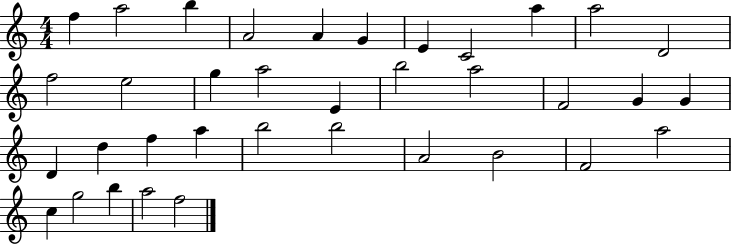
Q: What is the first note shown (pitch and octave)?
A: F5